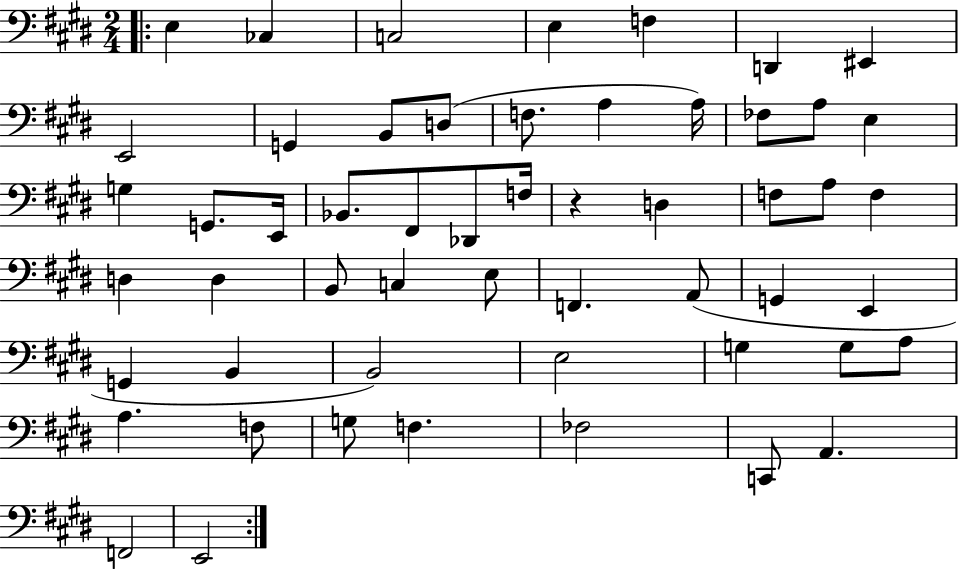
X:1
T:
M:2/4
L:1/8
K:E clef=bass
|: E,2 _C,2 | =C,4 | E,2 =F,2 | =D,,2 ^E,,2 |
E,,4 | =G,,2 B,, (=D, | =F,3/2 A,2 A,/2) | _F, A, E,2 |
=G,2 =G,,3/2 E,,/2 | _B,,3/2 F,, _D,, =F,/2 | z2 =D,2 | =F, A, =F,2 |
=D,2 =D,2 | B,, =C,2 E, | =F,,3 (A,, | =G,,2 E,,2 |
=G,,2 B,,2 | B,,4) | E,4 | =G,2 =G, A, |
A,3 =F, | =G, =F,3 | _F,4 | =C,, A,,3 |
=F,,4 | E,,4 :|